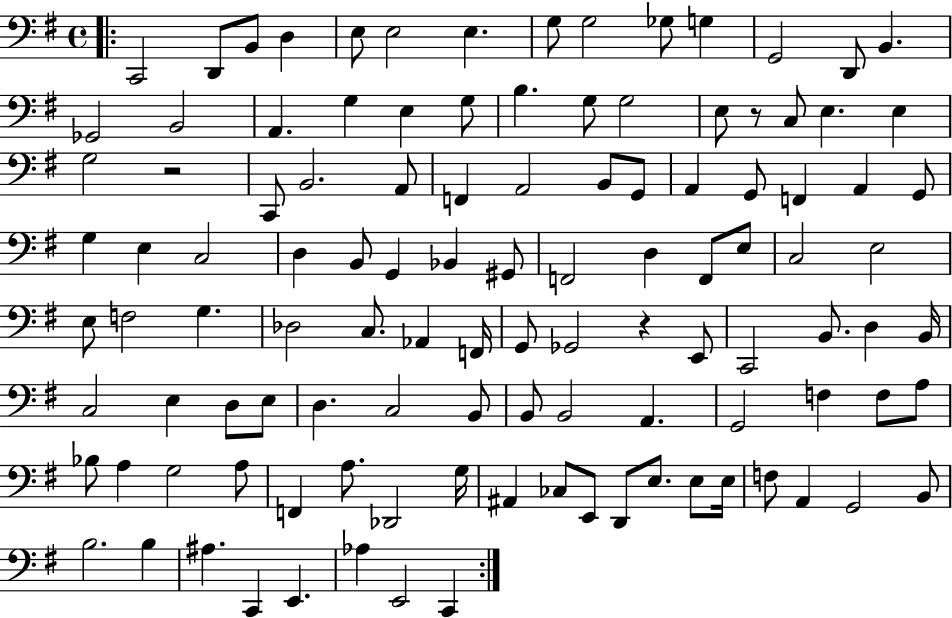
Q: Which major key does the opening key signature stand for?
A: G major